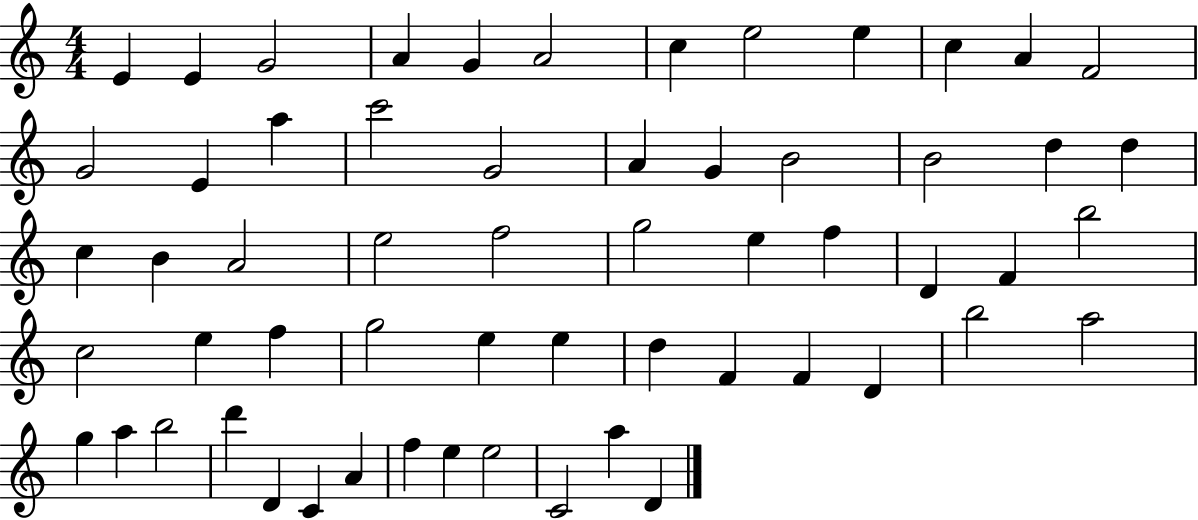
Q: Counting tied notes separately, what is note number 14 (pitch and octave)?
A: E4